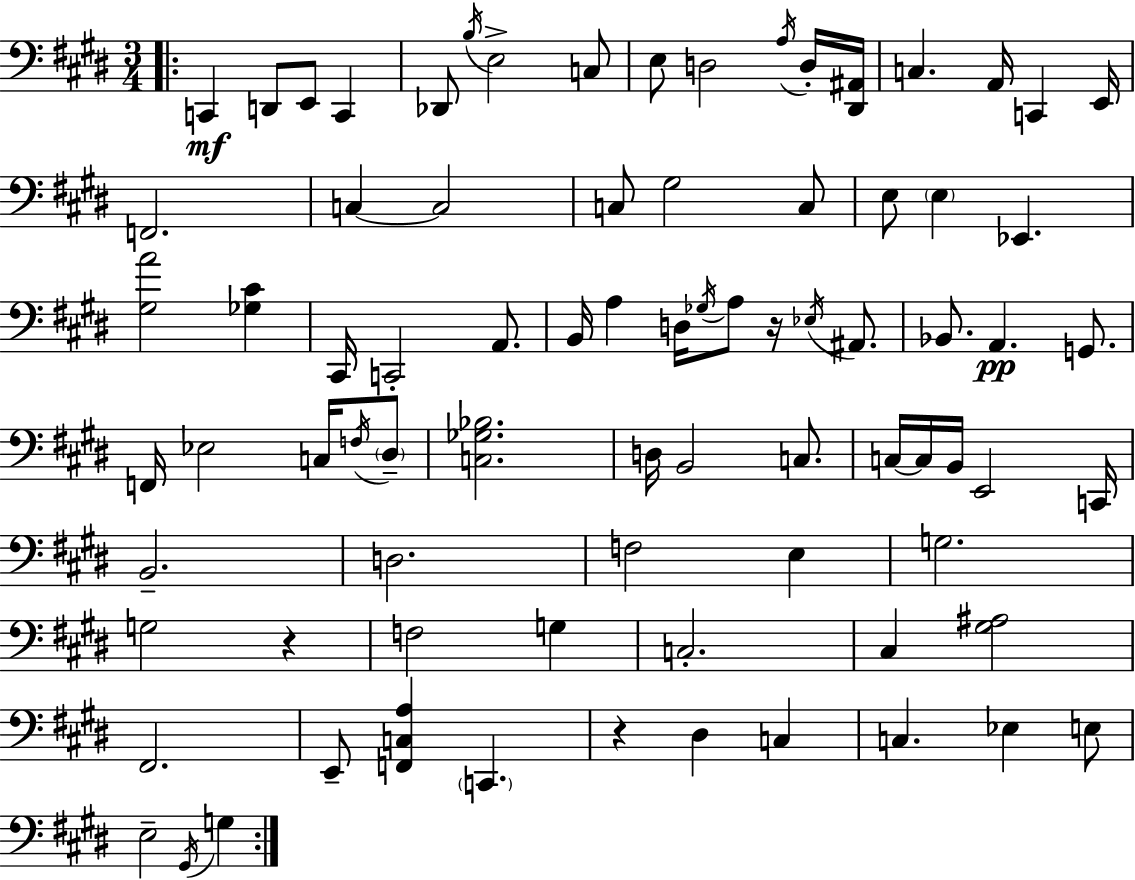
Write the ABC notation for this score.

X:1
T:
M:3/4
L:1/8
K:E clef=bass
|: !mf!=C,,2 =D,, E,, =C,,2 | _D,, {/B,/2} !accent!E,4 =C, | E, =D,4 {/A,/2} .=D,/2 [^D,,^A,,]/2 | =C,3 A,,/2 =C,,2 E,,/2 |
=F,,6 | =C,2- =C,4 | =C, G,4 =C, | E, E,2 _E,,3 |
[G,A]4 [_G,C]2 | C,,/2 .=C,,4 A,,3/2 | B,,/2 A,2 =D,/2 {/_G,/2} A, z/2 {/_E,/2} ^A,,3/2 | _B,,3/2 !pp!A,,3 =G,,3/2 |
=F,,/2 _E,4 =C,/2 {/=F,/2} !tenuto!D, | [=C,_G,_B,]6 | =D,/2 B,,4 =C,3/2 | =C,/2- =C,/2 B,,/2 E,,4 =C,,/2 |
!tenuto!B,,6 | =D,6 | =F,4 E,2 | =G,6 |
=G,4 z2 | =F,4 =G,2 | .=C,6 | C,2 [G,^A,]4 |
F,,6 | !tenuto!E,, [=F,,=C,A,]2 =C,,3 | z2 D,2 =C,2 | =C,3 _E,2 =E, |
!tenuto!E,4 {/G,,/2} =G,2 :|